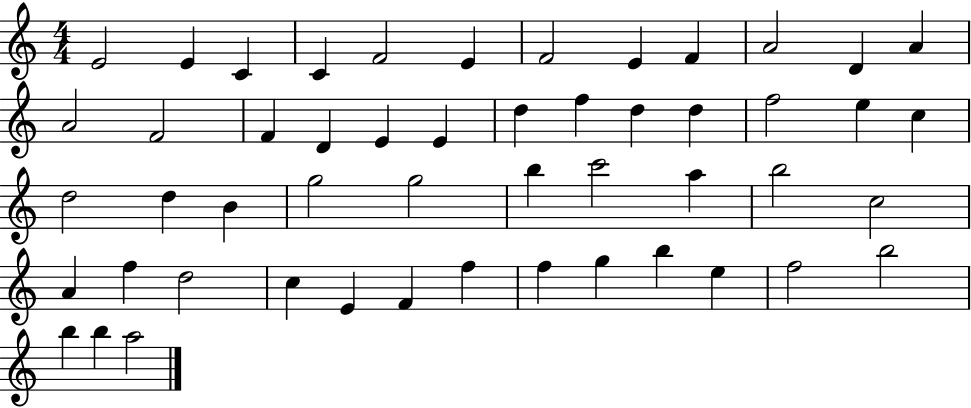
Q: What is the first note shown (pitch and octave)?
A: E4